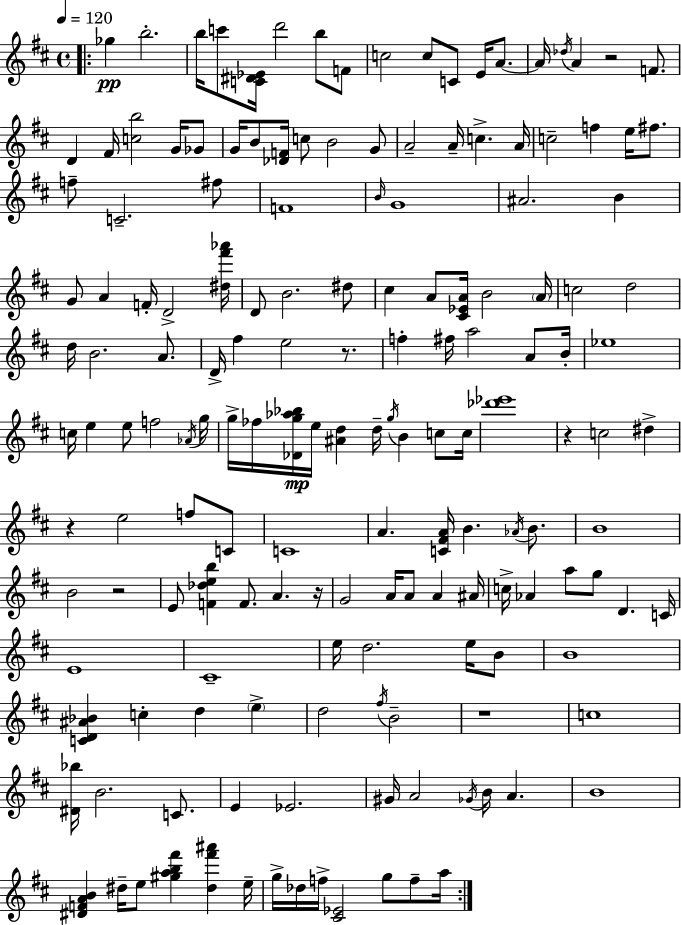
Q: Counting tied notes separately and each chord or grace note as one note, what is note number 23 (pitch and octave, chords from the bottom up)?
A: G4